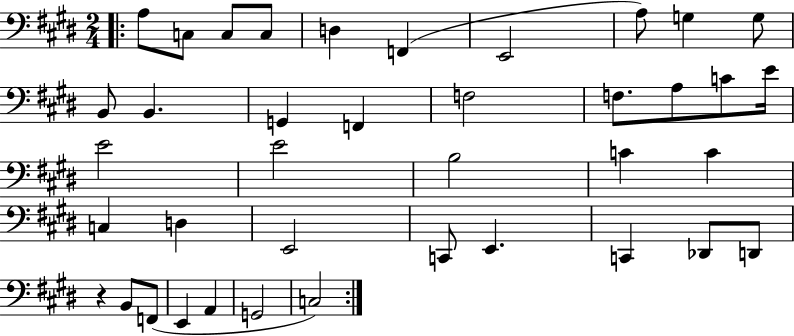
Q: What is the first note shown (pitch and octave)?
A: A3